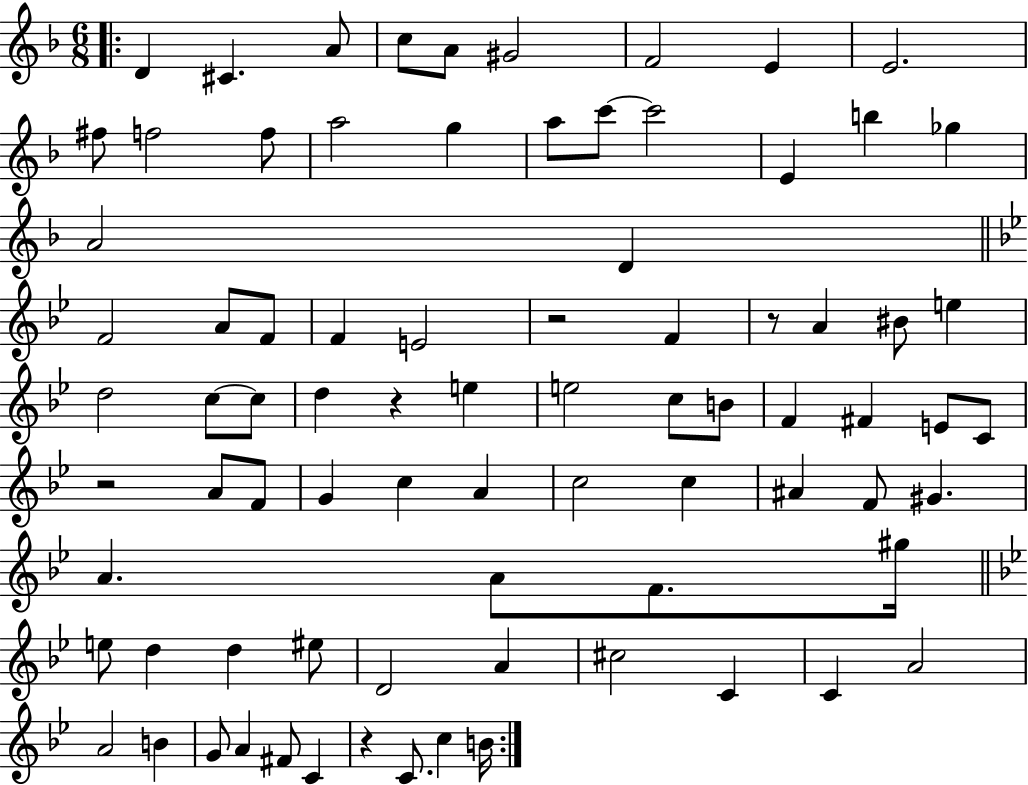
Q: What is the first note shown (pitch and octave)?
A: D4